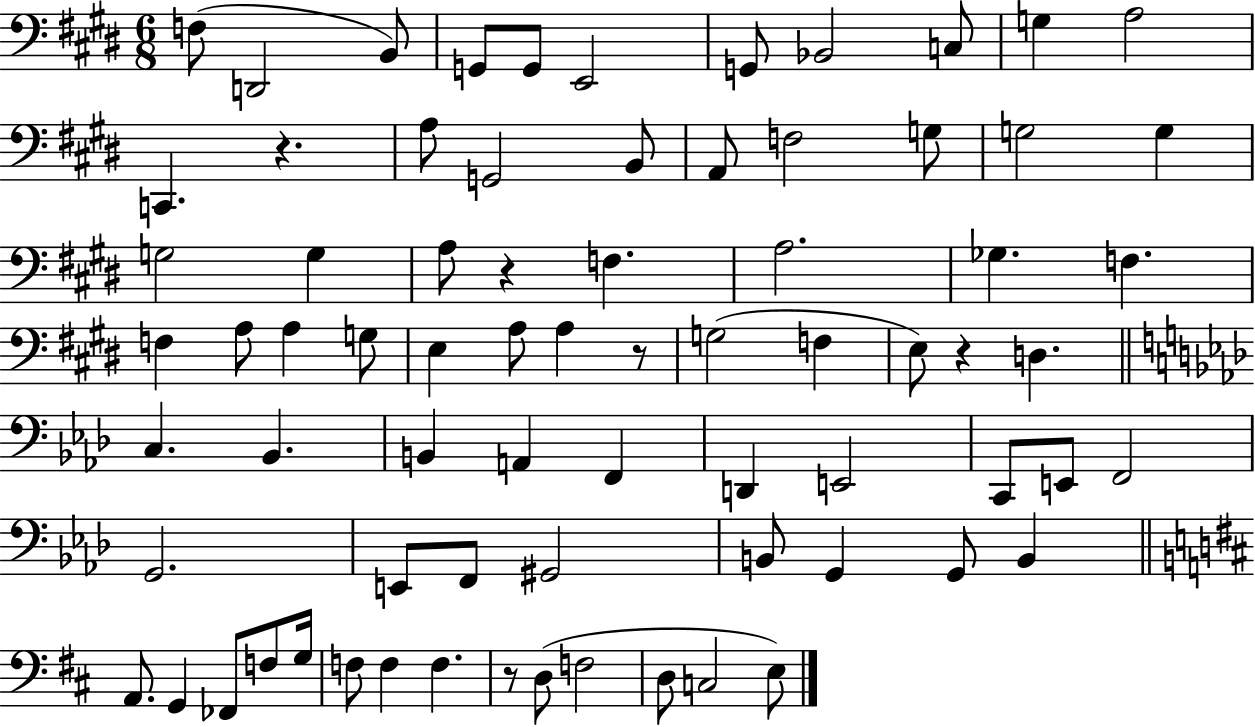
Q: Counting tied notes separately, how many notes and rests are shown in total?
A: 74